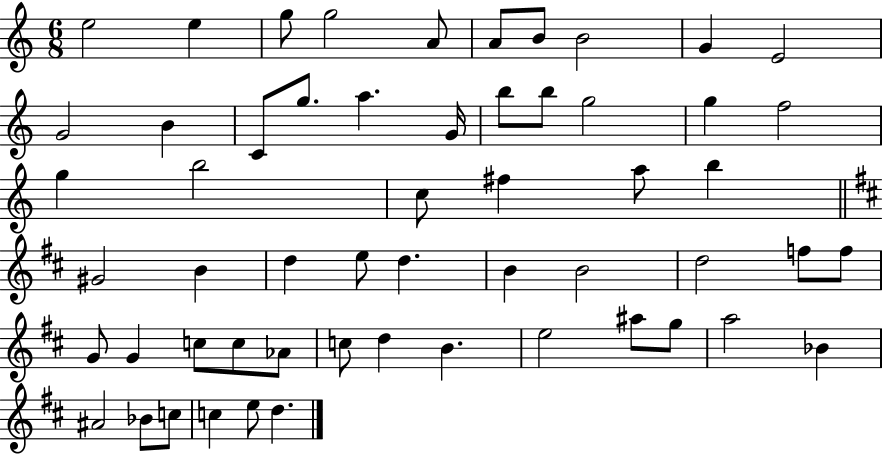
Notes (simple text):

E5/h E5/q G5/e G5/h A4/e A4/e B4/e B4/h G4/q E4/h G4/h B4/q C4/e G5/e. A5/q. G4/s B5/e B5/e G5/h G5/q F5/h G5/q B5/h C5/e F#5/q A5/e B5/q G#4/h B4/q D5/q E5/e D5/q. B4/q B4/h D5/h F5/e F5/e G4/e G4/q C5/e C5/e Ab4/e C5/e D5/q B4/q. E5/h A#5/e G5/e A5/h Bb4/q A#4/h Bb4/e C5/e C5/q E5/e D5/q.